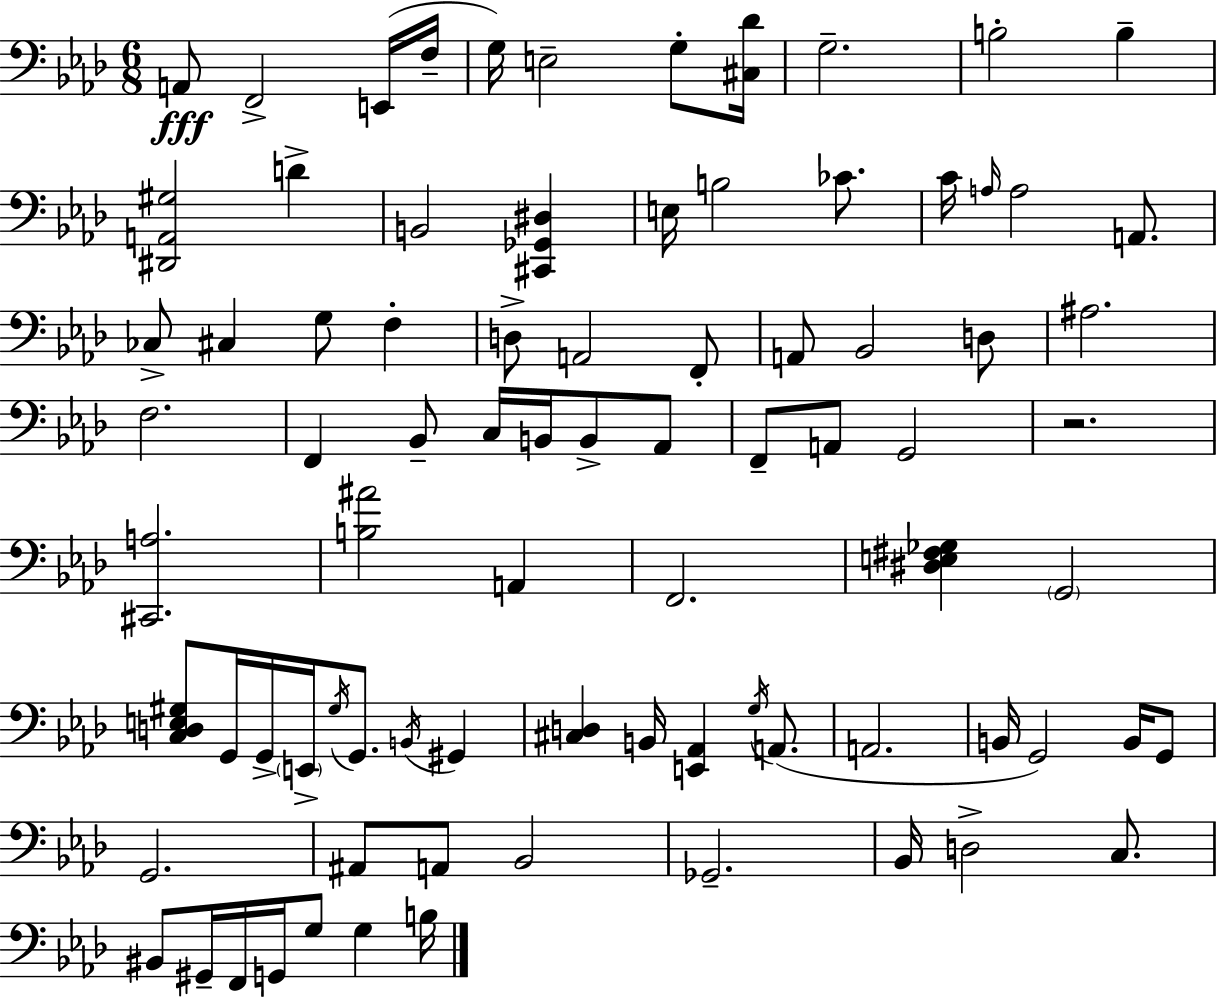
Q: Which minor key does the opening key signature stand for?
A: F minor